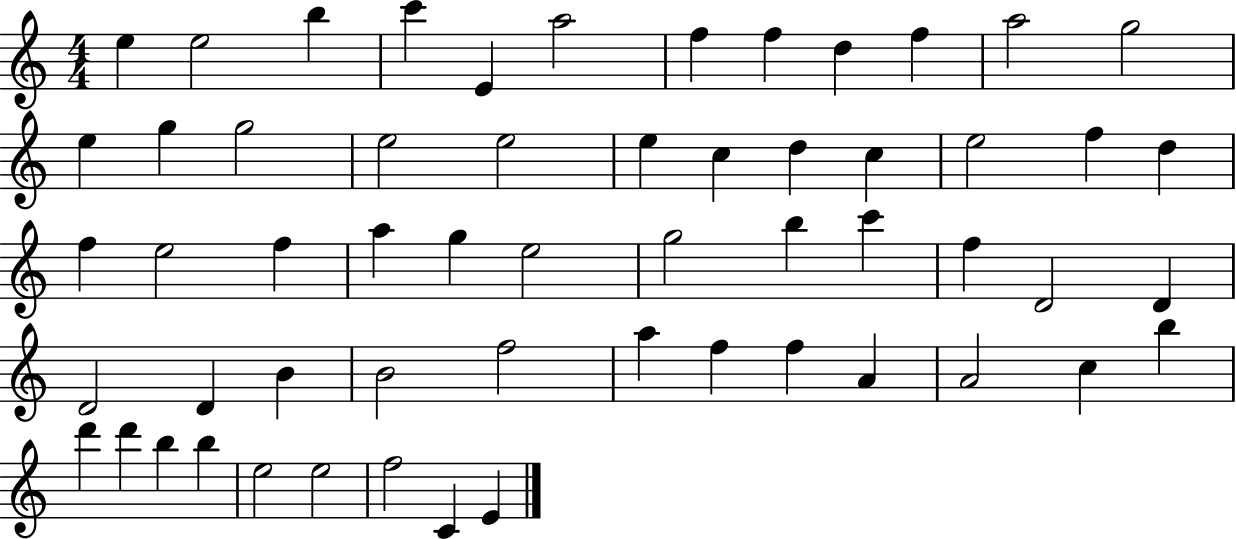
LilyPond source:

{
  \clef treble
  \numericTimeSignature
  \time 4/4
  \key c \major
  e''4 e''2 b''4 | c'''4 e'4 a''2 | f''4 f''4 d''4 f''4 | a''2 g''2 | \break e''4 g''4 g''2 | e''2 e''2 | e''4 c''4 d''4 c''4 | e''2 f''4 d''4 | \break f''4 e''2 f''4 | a''4 g''4 e''2 | g''2 b''4 c'''4 | f''4 d'2 d'4 | \break d'2 d'4 b'4 | b'2 f''2 | a''4 f''4 f''4 a'4 | a'2 c''4 b''4 | \break d'''4 d'''4 b''4 b''4 | e''2 e''2 | f''2 c'4 e'4 | \bar "|."
}